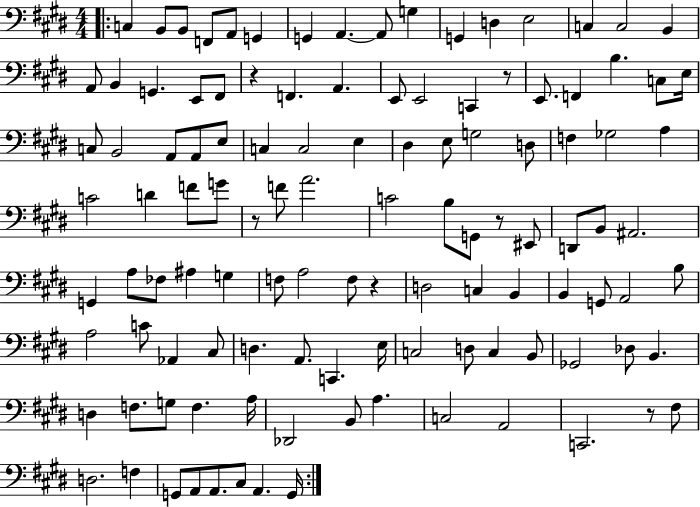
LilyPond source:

{
  \clef bass
  \numericTimeSignature
  \time 4/4
  \key e \major
  \repeat volta 2 { \bar ".|:" c4 b,8 b,8 f,8 a,8 g,4 | g,4 a,4.~ a,8 g4 | g,4 d4 e2 | c4 c2 b,4 | \break a,8 b,4 g,4. e,8 fis,8 | r4 f,4. a,4. | e,8 e,2 c,4 r8 | e,8. f,4 b4. c8 e16 | \break c8 b,2 a,8 a,8 e8 | c4 c2 e4 | dis4 e8 g2 d8 | f4 ges2 a4 | \break c'2 d'4 f'8 g'8 | r8 f'8 a'2. | c'2 b8 g,8 r8 eis,8 | d,8 b,8 ais,2. | \break g,4 a8 fes8 ais4 g4 | f8 a2 f8 r4 | d2 c4 b,4 | b,4 g,8 a,2 b8 | \break a2 c'8 aes,4 cis8 | d4. a,8. c,4. e16 | c2 d8 c4 b,8 | ges,2 des8 b,4. | \break d4 f8. g8 f4. a16 | des,2 b,8 a4. | c2 a,2 | c,2. r8 fis8 | \break d2. f4 | g,8 a,8 a,8. cis8 a,4. g,16 | }
}